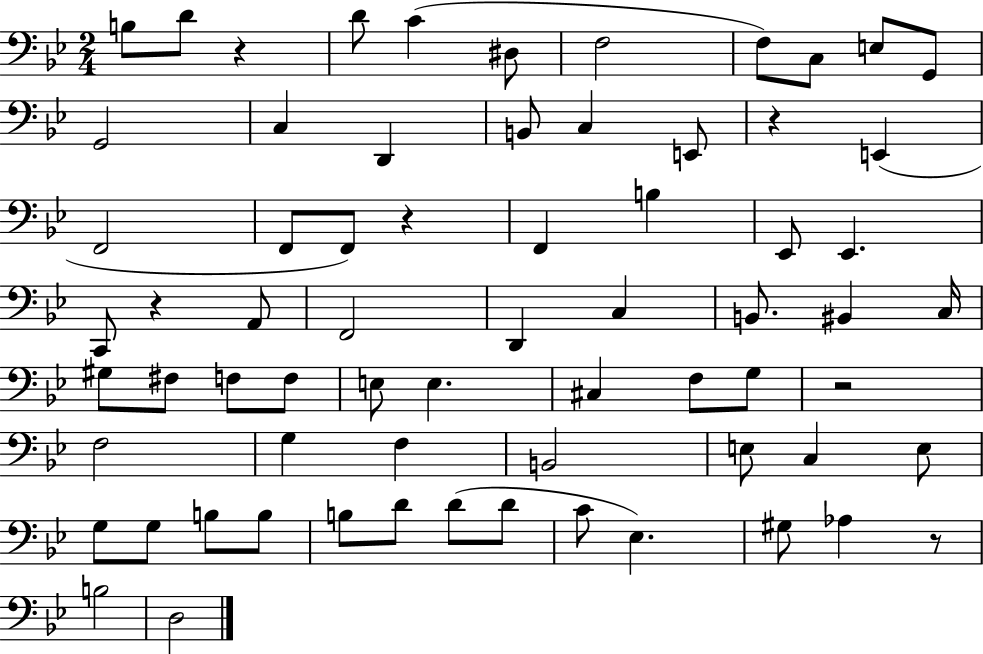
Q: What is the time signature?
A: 2/4